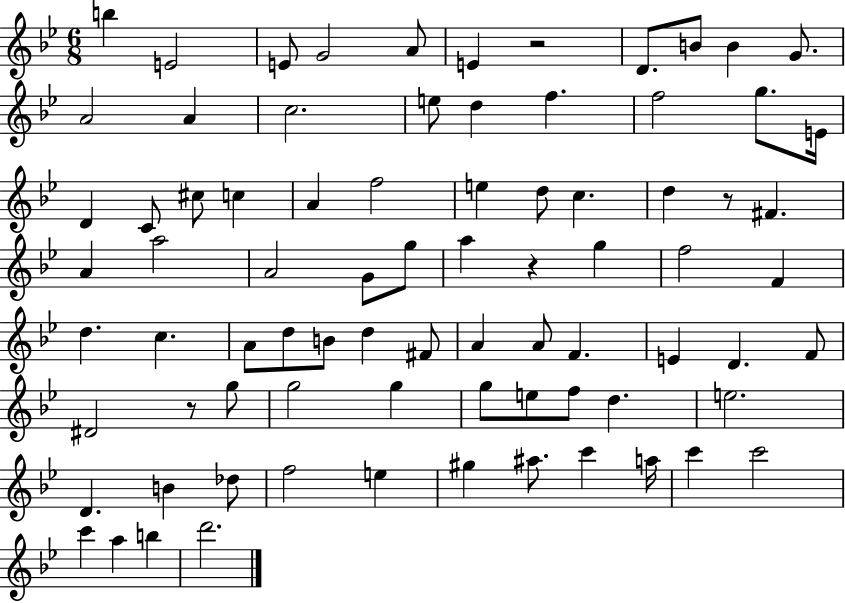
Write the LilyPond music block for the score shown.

{
  \clef treble
  \numericTimeSignature
  \time 6/8
  \key bes \major
  b''4 e'2 | e'8 g'2 a'8 | e'4 r2 | d'8. b'8 b'4 g'8. | \break a'2 a'4 | c''2. | e''8 d''4 f''4. | f''2 g''8. e'16 | \break d'4 c'8 cis''8 c''4 | a'4 f''2 | e''4 d''8 c''4. | d''4 r8 fis'4. | \break a'4 a''2 | a'2 g'8 g''8 | a''4 r4 g''4 | f''2 f'4 | \break d''4. c''4. | a'8 d''8 b'8 d''4 fis'8 | a'4 a'8 f'4. | e'4 d'4. f'8 | \break dis'2 r8 g''8 | g''2 g''4 | g''8 e''8 f''8 d''4. | e''2. | \break d'4. b'4 des''8 | f''2 e''4 | gis''4 ais''8. c'''4 a''16 | c'''4 c'''2 | \break c'''4 a''4 b''4 | d'''2. | \bar "|."
}